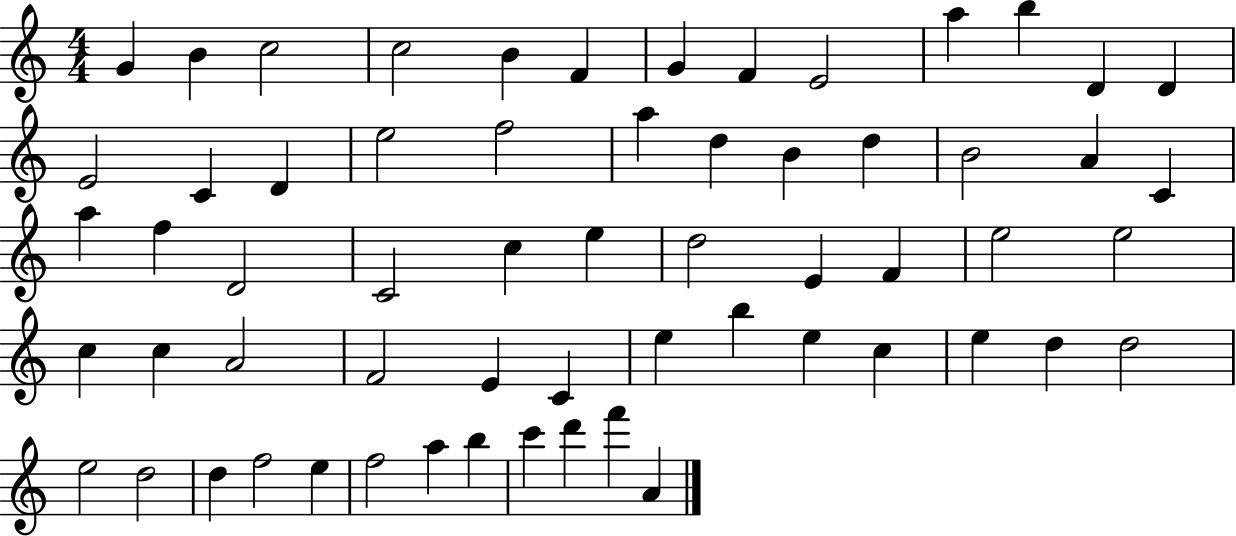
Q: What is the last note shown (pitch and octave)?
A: A4